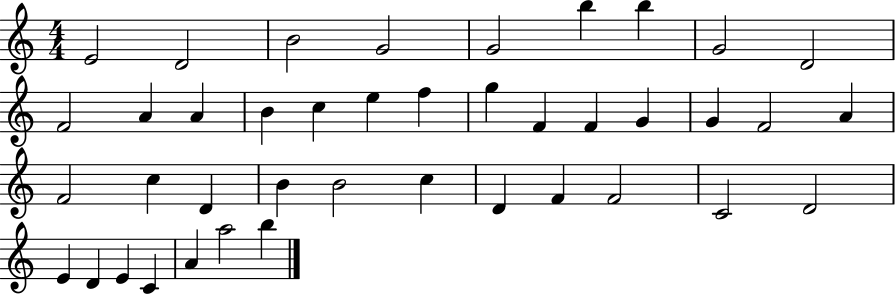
{
  \clef treble
  \numericTimeSignature
  \time 4/4
  \key c \major
  e'2 d'2 | b'2 g'2 | g'2 b''4 b''4 | g'2 d'2 | \break f'2 a'4 a'4 | b'4 c''4 e''4 f''4 | g''4 f'4 f'4 g'4 | g'4 f'2 a'4 | \break f'2 c''4 d'4 | b'4 b'2 c''4 | d'4 f'4 f'2 | c'2 d'2 | \break e'4 d'4 e'4 c'4 | a'4 a''2 b''4 | \bar "|."
}